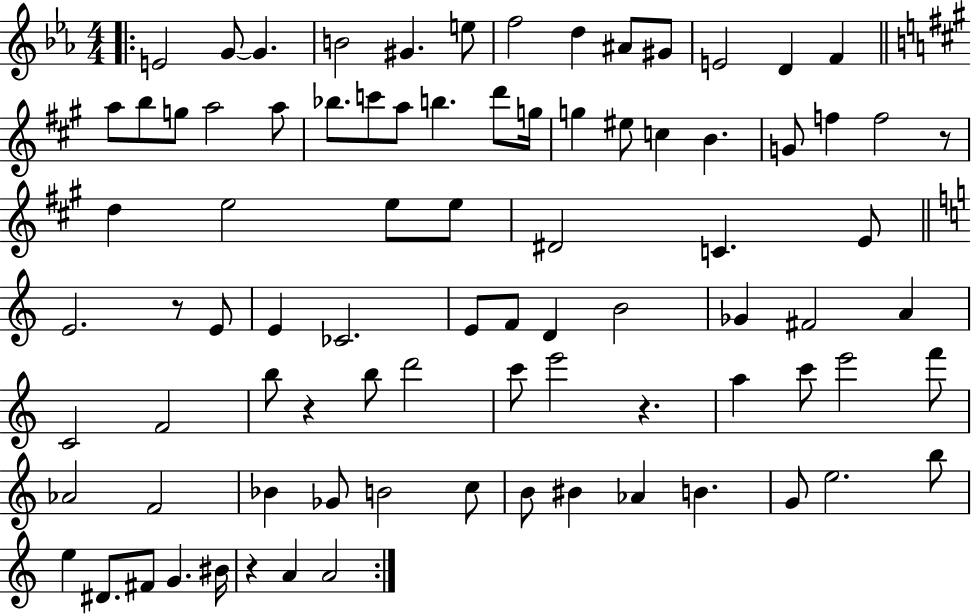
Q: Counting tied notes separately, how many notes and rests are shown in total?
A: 85